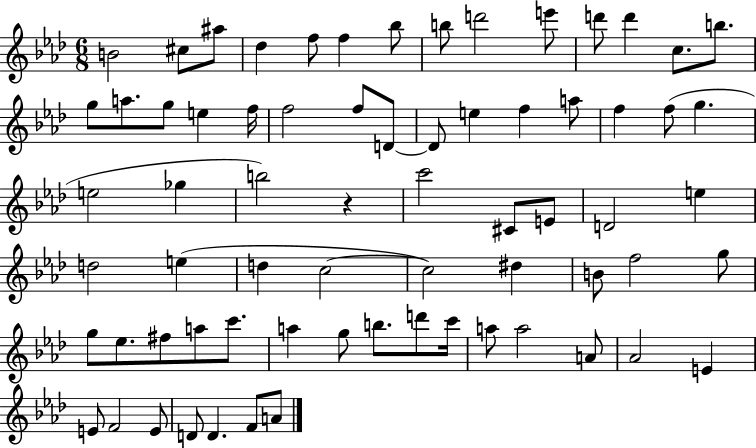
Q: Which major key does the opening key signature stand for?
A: Ab major